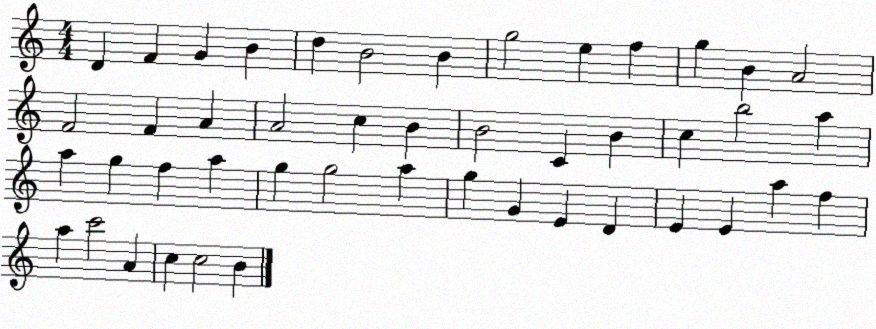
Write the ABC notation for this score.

X:1
T:
M:4/4
L:1/8
K:C
D2 F2 G2 B2 | d2 B4 B2 | g4 e2 f2 | g2 B2 A4 |
F4 F2 A2 | A4 c2 B2 | B4 C2 B2 | c2 b4 a2 |
a2 g2 f2 a2 | g2 g4 a2 | g2 G2 E2 D2 | E2 E2 a2 f2 |
a2 c'4 A2 | c2 c4 B2 |]